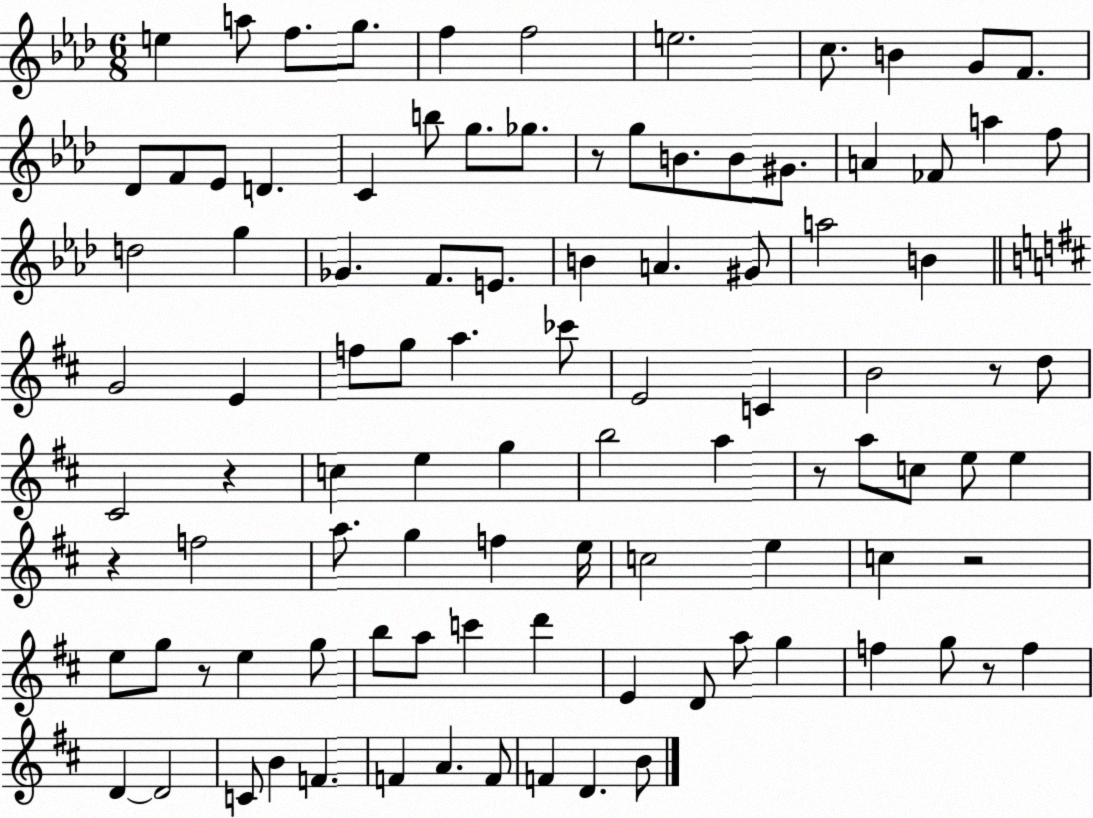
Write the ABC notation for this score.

X:1
T:
M:6/8
L:1/8
K:Ab
=e2 =a f3/2 g3/2 | f2 f4 | =e6 | c3/2 =B2 G F3/2 |
D F E =D3 | C2 =b g3/2 _g3/2 | z g =B3/2 =B ^G3/2 | =A2 _F =a2 =f |
=d4 g2 | _G3 F3/2 =E3/2 | =B2 =A3 ^G | =a4 =B2 ||
K:D
G4 E2 | =f g a3 _c' | E4 =C2 | B4 z d |
C4 z2 | =c2 e2 g2 | b4 a2 | z a =c e e2 |
z2 =f4 | a3/2 g2 =f2 e/2 | =c4 e2 | =c2 z4 |
e g z e2 g | b a =c'2 d'2 | E2 D a g2 | =f2 g z =f2 |
D2- D4 | =C B2 =F3 | =F2 A3 =F | =F2 D3 B |]